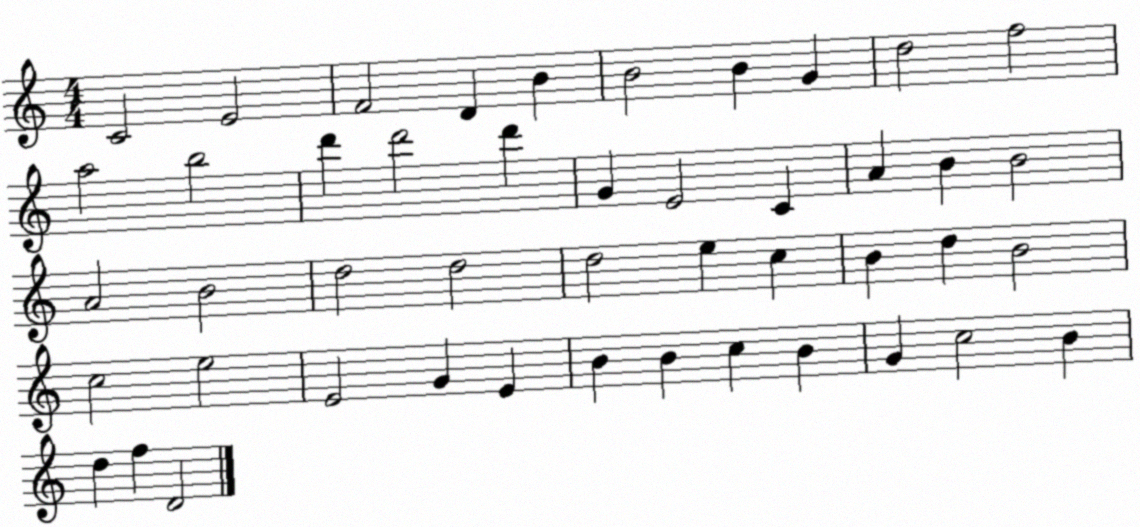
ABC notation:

X:1
T:
M:4/4
L:1/8
K:C
C4 E4 | F4 D2 B2 | B4 B2 G2 | d4 f4 |
a4 b4 | d'2 d'4 d'2 | G2 E4 C2 | A2 B2 B4 |
A4 B4 | d4 d4 | d4 e2 c2 | B2 d2 B4 |
c4 e4 | E4 G2 E2 | B2 B2 c2 B2 | G2 c4 B2 |
d2 f2 D4 |]